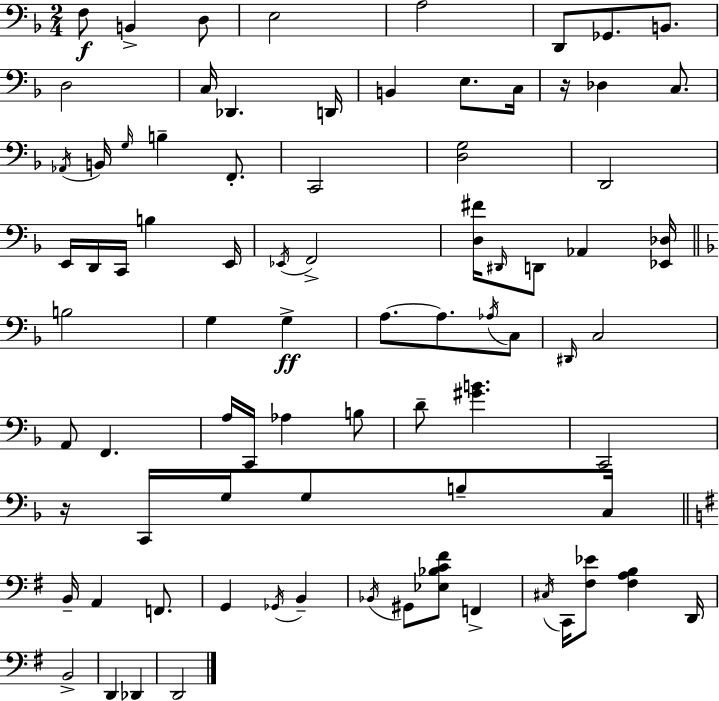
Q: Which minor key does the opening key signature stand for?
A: D minor